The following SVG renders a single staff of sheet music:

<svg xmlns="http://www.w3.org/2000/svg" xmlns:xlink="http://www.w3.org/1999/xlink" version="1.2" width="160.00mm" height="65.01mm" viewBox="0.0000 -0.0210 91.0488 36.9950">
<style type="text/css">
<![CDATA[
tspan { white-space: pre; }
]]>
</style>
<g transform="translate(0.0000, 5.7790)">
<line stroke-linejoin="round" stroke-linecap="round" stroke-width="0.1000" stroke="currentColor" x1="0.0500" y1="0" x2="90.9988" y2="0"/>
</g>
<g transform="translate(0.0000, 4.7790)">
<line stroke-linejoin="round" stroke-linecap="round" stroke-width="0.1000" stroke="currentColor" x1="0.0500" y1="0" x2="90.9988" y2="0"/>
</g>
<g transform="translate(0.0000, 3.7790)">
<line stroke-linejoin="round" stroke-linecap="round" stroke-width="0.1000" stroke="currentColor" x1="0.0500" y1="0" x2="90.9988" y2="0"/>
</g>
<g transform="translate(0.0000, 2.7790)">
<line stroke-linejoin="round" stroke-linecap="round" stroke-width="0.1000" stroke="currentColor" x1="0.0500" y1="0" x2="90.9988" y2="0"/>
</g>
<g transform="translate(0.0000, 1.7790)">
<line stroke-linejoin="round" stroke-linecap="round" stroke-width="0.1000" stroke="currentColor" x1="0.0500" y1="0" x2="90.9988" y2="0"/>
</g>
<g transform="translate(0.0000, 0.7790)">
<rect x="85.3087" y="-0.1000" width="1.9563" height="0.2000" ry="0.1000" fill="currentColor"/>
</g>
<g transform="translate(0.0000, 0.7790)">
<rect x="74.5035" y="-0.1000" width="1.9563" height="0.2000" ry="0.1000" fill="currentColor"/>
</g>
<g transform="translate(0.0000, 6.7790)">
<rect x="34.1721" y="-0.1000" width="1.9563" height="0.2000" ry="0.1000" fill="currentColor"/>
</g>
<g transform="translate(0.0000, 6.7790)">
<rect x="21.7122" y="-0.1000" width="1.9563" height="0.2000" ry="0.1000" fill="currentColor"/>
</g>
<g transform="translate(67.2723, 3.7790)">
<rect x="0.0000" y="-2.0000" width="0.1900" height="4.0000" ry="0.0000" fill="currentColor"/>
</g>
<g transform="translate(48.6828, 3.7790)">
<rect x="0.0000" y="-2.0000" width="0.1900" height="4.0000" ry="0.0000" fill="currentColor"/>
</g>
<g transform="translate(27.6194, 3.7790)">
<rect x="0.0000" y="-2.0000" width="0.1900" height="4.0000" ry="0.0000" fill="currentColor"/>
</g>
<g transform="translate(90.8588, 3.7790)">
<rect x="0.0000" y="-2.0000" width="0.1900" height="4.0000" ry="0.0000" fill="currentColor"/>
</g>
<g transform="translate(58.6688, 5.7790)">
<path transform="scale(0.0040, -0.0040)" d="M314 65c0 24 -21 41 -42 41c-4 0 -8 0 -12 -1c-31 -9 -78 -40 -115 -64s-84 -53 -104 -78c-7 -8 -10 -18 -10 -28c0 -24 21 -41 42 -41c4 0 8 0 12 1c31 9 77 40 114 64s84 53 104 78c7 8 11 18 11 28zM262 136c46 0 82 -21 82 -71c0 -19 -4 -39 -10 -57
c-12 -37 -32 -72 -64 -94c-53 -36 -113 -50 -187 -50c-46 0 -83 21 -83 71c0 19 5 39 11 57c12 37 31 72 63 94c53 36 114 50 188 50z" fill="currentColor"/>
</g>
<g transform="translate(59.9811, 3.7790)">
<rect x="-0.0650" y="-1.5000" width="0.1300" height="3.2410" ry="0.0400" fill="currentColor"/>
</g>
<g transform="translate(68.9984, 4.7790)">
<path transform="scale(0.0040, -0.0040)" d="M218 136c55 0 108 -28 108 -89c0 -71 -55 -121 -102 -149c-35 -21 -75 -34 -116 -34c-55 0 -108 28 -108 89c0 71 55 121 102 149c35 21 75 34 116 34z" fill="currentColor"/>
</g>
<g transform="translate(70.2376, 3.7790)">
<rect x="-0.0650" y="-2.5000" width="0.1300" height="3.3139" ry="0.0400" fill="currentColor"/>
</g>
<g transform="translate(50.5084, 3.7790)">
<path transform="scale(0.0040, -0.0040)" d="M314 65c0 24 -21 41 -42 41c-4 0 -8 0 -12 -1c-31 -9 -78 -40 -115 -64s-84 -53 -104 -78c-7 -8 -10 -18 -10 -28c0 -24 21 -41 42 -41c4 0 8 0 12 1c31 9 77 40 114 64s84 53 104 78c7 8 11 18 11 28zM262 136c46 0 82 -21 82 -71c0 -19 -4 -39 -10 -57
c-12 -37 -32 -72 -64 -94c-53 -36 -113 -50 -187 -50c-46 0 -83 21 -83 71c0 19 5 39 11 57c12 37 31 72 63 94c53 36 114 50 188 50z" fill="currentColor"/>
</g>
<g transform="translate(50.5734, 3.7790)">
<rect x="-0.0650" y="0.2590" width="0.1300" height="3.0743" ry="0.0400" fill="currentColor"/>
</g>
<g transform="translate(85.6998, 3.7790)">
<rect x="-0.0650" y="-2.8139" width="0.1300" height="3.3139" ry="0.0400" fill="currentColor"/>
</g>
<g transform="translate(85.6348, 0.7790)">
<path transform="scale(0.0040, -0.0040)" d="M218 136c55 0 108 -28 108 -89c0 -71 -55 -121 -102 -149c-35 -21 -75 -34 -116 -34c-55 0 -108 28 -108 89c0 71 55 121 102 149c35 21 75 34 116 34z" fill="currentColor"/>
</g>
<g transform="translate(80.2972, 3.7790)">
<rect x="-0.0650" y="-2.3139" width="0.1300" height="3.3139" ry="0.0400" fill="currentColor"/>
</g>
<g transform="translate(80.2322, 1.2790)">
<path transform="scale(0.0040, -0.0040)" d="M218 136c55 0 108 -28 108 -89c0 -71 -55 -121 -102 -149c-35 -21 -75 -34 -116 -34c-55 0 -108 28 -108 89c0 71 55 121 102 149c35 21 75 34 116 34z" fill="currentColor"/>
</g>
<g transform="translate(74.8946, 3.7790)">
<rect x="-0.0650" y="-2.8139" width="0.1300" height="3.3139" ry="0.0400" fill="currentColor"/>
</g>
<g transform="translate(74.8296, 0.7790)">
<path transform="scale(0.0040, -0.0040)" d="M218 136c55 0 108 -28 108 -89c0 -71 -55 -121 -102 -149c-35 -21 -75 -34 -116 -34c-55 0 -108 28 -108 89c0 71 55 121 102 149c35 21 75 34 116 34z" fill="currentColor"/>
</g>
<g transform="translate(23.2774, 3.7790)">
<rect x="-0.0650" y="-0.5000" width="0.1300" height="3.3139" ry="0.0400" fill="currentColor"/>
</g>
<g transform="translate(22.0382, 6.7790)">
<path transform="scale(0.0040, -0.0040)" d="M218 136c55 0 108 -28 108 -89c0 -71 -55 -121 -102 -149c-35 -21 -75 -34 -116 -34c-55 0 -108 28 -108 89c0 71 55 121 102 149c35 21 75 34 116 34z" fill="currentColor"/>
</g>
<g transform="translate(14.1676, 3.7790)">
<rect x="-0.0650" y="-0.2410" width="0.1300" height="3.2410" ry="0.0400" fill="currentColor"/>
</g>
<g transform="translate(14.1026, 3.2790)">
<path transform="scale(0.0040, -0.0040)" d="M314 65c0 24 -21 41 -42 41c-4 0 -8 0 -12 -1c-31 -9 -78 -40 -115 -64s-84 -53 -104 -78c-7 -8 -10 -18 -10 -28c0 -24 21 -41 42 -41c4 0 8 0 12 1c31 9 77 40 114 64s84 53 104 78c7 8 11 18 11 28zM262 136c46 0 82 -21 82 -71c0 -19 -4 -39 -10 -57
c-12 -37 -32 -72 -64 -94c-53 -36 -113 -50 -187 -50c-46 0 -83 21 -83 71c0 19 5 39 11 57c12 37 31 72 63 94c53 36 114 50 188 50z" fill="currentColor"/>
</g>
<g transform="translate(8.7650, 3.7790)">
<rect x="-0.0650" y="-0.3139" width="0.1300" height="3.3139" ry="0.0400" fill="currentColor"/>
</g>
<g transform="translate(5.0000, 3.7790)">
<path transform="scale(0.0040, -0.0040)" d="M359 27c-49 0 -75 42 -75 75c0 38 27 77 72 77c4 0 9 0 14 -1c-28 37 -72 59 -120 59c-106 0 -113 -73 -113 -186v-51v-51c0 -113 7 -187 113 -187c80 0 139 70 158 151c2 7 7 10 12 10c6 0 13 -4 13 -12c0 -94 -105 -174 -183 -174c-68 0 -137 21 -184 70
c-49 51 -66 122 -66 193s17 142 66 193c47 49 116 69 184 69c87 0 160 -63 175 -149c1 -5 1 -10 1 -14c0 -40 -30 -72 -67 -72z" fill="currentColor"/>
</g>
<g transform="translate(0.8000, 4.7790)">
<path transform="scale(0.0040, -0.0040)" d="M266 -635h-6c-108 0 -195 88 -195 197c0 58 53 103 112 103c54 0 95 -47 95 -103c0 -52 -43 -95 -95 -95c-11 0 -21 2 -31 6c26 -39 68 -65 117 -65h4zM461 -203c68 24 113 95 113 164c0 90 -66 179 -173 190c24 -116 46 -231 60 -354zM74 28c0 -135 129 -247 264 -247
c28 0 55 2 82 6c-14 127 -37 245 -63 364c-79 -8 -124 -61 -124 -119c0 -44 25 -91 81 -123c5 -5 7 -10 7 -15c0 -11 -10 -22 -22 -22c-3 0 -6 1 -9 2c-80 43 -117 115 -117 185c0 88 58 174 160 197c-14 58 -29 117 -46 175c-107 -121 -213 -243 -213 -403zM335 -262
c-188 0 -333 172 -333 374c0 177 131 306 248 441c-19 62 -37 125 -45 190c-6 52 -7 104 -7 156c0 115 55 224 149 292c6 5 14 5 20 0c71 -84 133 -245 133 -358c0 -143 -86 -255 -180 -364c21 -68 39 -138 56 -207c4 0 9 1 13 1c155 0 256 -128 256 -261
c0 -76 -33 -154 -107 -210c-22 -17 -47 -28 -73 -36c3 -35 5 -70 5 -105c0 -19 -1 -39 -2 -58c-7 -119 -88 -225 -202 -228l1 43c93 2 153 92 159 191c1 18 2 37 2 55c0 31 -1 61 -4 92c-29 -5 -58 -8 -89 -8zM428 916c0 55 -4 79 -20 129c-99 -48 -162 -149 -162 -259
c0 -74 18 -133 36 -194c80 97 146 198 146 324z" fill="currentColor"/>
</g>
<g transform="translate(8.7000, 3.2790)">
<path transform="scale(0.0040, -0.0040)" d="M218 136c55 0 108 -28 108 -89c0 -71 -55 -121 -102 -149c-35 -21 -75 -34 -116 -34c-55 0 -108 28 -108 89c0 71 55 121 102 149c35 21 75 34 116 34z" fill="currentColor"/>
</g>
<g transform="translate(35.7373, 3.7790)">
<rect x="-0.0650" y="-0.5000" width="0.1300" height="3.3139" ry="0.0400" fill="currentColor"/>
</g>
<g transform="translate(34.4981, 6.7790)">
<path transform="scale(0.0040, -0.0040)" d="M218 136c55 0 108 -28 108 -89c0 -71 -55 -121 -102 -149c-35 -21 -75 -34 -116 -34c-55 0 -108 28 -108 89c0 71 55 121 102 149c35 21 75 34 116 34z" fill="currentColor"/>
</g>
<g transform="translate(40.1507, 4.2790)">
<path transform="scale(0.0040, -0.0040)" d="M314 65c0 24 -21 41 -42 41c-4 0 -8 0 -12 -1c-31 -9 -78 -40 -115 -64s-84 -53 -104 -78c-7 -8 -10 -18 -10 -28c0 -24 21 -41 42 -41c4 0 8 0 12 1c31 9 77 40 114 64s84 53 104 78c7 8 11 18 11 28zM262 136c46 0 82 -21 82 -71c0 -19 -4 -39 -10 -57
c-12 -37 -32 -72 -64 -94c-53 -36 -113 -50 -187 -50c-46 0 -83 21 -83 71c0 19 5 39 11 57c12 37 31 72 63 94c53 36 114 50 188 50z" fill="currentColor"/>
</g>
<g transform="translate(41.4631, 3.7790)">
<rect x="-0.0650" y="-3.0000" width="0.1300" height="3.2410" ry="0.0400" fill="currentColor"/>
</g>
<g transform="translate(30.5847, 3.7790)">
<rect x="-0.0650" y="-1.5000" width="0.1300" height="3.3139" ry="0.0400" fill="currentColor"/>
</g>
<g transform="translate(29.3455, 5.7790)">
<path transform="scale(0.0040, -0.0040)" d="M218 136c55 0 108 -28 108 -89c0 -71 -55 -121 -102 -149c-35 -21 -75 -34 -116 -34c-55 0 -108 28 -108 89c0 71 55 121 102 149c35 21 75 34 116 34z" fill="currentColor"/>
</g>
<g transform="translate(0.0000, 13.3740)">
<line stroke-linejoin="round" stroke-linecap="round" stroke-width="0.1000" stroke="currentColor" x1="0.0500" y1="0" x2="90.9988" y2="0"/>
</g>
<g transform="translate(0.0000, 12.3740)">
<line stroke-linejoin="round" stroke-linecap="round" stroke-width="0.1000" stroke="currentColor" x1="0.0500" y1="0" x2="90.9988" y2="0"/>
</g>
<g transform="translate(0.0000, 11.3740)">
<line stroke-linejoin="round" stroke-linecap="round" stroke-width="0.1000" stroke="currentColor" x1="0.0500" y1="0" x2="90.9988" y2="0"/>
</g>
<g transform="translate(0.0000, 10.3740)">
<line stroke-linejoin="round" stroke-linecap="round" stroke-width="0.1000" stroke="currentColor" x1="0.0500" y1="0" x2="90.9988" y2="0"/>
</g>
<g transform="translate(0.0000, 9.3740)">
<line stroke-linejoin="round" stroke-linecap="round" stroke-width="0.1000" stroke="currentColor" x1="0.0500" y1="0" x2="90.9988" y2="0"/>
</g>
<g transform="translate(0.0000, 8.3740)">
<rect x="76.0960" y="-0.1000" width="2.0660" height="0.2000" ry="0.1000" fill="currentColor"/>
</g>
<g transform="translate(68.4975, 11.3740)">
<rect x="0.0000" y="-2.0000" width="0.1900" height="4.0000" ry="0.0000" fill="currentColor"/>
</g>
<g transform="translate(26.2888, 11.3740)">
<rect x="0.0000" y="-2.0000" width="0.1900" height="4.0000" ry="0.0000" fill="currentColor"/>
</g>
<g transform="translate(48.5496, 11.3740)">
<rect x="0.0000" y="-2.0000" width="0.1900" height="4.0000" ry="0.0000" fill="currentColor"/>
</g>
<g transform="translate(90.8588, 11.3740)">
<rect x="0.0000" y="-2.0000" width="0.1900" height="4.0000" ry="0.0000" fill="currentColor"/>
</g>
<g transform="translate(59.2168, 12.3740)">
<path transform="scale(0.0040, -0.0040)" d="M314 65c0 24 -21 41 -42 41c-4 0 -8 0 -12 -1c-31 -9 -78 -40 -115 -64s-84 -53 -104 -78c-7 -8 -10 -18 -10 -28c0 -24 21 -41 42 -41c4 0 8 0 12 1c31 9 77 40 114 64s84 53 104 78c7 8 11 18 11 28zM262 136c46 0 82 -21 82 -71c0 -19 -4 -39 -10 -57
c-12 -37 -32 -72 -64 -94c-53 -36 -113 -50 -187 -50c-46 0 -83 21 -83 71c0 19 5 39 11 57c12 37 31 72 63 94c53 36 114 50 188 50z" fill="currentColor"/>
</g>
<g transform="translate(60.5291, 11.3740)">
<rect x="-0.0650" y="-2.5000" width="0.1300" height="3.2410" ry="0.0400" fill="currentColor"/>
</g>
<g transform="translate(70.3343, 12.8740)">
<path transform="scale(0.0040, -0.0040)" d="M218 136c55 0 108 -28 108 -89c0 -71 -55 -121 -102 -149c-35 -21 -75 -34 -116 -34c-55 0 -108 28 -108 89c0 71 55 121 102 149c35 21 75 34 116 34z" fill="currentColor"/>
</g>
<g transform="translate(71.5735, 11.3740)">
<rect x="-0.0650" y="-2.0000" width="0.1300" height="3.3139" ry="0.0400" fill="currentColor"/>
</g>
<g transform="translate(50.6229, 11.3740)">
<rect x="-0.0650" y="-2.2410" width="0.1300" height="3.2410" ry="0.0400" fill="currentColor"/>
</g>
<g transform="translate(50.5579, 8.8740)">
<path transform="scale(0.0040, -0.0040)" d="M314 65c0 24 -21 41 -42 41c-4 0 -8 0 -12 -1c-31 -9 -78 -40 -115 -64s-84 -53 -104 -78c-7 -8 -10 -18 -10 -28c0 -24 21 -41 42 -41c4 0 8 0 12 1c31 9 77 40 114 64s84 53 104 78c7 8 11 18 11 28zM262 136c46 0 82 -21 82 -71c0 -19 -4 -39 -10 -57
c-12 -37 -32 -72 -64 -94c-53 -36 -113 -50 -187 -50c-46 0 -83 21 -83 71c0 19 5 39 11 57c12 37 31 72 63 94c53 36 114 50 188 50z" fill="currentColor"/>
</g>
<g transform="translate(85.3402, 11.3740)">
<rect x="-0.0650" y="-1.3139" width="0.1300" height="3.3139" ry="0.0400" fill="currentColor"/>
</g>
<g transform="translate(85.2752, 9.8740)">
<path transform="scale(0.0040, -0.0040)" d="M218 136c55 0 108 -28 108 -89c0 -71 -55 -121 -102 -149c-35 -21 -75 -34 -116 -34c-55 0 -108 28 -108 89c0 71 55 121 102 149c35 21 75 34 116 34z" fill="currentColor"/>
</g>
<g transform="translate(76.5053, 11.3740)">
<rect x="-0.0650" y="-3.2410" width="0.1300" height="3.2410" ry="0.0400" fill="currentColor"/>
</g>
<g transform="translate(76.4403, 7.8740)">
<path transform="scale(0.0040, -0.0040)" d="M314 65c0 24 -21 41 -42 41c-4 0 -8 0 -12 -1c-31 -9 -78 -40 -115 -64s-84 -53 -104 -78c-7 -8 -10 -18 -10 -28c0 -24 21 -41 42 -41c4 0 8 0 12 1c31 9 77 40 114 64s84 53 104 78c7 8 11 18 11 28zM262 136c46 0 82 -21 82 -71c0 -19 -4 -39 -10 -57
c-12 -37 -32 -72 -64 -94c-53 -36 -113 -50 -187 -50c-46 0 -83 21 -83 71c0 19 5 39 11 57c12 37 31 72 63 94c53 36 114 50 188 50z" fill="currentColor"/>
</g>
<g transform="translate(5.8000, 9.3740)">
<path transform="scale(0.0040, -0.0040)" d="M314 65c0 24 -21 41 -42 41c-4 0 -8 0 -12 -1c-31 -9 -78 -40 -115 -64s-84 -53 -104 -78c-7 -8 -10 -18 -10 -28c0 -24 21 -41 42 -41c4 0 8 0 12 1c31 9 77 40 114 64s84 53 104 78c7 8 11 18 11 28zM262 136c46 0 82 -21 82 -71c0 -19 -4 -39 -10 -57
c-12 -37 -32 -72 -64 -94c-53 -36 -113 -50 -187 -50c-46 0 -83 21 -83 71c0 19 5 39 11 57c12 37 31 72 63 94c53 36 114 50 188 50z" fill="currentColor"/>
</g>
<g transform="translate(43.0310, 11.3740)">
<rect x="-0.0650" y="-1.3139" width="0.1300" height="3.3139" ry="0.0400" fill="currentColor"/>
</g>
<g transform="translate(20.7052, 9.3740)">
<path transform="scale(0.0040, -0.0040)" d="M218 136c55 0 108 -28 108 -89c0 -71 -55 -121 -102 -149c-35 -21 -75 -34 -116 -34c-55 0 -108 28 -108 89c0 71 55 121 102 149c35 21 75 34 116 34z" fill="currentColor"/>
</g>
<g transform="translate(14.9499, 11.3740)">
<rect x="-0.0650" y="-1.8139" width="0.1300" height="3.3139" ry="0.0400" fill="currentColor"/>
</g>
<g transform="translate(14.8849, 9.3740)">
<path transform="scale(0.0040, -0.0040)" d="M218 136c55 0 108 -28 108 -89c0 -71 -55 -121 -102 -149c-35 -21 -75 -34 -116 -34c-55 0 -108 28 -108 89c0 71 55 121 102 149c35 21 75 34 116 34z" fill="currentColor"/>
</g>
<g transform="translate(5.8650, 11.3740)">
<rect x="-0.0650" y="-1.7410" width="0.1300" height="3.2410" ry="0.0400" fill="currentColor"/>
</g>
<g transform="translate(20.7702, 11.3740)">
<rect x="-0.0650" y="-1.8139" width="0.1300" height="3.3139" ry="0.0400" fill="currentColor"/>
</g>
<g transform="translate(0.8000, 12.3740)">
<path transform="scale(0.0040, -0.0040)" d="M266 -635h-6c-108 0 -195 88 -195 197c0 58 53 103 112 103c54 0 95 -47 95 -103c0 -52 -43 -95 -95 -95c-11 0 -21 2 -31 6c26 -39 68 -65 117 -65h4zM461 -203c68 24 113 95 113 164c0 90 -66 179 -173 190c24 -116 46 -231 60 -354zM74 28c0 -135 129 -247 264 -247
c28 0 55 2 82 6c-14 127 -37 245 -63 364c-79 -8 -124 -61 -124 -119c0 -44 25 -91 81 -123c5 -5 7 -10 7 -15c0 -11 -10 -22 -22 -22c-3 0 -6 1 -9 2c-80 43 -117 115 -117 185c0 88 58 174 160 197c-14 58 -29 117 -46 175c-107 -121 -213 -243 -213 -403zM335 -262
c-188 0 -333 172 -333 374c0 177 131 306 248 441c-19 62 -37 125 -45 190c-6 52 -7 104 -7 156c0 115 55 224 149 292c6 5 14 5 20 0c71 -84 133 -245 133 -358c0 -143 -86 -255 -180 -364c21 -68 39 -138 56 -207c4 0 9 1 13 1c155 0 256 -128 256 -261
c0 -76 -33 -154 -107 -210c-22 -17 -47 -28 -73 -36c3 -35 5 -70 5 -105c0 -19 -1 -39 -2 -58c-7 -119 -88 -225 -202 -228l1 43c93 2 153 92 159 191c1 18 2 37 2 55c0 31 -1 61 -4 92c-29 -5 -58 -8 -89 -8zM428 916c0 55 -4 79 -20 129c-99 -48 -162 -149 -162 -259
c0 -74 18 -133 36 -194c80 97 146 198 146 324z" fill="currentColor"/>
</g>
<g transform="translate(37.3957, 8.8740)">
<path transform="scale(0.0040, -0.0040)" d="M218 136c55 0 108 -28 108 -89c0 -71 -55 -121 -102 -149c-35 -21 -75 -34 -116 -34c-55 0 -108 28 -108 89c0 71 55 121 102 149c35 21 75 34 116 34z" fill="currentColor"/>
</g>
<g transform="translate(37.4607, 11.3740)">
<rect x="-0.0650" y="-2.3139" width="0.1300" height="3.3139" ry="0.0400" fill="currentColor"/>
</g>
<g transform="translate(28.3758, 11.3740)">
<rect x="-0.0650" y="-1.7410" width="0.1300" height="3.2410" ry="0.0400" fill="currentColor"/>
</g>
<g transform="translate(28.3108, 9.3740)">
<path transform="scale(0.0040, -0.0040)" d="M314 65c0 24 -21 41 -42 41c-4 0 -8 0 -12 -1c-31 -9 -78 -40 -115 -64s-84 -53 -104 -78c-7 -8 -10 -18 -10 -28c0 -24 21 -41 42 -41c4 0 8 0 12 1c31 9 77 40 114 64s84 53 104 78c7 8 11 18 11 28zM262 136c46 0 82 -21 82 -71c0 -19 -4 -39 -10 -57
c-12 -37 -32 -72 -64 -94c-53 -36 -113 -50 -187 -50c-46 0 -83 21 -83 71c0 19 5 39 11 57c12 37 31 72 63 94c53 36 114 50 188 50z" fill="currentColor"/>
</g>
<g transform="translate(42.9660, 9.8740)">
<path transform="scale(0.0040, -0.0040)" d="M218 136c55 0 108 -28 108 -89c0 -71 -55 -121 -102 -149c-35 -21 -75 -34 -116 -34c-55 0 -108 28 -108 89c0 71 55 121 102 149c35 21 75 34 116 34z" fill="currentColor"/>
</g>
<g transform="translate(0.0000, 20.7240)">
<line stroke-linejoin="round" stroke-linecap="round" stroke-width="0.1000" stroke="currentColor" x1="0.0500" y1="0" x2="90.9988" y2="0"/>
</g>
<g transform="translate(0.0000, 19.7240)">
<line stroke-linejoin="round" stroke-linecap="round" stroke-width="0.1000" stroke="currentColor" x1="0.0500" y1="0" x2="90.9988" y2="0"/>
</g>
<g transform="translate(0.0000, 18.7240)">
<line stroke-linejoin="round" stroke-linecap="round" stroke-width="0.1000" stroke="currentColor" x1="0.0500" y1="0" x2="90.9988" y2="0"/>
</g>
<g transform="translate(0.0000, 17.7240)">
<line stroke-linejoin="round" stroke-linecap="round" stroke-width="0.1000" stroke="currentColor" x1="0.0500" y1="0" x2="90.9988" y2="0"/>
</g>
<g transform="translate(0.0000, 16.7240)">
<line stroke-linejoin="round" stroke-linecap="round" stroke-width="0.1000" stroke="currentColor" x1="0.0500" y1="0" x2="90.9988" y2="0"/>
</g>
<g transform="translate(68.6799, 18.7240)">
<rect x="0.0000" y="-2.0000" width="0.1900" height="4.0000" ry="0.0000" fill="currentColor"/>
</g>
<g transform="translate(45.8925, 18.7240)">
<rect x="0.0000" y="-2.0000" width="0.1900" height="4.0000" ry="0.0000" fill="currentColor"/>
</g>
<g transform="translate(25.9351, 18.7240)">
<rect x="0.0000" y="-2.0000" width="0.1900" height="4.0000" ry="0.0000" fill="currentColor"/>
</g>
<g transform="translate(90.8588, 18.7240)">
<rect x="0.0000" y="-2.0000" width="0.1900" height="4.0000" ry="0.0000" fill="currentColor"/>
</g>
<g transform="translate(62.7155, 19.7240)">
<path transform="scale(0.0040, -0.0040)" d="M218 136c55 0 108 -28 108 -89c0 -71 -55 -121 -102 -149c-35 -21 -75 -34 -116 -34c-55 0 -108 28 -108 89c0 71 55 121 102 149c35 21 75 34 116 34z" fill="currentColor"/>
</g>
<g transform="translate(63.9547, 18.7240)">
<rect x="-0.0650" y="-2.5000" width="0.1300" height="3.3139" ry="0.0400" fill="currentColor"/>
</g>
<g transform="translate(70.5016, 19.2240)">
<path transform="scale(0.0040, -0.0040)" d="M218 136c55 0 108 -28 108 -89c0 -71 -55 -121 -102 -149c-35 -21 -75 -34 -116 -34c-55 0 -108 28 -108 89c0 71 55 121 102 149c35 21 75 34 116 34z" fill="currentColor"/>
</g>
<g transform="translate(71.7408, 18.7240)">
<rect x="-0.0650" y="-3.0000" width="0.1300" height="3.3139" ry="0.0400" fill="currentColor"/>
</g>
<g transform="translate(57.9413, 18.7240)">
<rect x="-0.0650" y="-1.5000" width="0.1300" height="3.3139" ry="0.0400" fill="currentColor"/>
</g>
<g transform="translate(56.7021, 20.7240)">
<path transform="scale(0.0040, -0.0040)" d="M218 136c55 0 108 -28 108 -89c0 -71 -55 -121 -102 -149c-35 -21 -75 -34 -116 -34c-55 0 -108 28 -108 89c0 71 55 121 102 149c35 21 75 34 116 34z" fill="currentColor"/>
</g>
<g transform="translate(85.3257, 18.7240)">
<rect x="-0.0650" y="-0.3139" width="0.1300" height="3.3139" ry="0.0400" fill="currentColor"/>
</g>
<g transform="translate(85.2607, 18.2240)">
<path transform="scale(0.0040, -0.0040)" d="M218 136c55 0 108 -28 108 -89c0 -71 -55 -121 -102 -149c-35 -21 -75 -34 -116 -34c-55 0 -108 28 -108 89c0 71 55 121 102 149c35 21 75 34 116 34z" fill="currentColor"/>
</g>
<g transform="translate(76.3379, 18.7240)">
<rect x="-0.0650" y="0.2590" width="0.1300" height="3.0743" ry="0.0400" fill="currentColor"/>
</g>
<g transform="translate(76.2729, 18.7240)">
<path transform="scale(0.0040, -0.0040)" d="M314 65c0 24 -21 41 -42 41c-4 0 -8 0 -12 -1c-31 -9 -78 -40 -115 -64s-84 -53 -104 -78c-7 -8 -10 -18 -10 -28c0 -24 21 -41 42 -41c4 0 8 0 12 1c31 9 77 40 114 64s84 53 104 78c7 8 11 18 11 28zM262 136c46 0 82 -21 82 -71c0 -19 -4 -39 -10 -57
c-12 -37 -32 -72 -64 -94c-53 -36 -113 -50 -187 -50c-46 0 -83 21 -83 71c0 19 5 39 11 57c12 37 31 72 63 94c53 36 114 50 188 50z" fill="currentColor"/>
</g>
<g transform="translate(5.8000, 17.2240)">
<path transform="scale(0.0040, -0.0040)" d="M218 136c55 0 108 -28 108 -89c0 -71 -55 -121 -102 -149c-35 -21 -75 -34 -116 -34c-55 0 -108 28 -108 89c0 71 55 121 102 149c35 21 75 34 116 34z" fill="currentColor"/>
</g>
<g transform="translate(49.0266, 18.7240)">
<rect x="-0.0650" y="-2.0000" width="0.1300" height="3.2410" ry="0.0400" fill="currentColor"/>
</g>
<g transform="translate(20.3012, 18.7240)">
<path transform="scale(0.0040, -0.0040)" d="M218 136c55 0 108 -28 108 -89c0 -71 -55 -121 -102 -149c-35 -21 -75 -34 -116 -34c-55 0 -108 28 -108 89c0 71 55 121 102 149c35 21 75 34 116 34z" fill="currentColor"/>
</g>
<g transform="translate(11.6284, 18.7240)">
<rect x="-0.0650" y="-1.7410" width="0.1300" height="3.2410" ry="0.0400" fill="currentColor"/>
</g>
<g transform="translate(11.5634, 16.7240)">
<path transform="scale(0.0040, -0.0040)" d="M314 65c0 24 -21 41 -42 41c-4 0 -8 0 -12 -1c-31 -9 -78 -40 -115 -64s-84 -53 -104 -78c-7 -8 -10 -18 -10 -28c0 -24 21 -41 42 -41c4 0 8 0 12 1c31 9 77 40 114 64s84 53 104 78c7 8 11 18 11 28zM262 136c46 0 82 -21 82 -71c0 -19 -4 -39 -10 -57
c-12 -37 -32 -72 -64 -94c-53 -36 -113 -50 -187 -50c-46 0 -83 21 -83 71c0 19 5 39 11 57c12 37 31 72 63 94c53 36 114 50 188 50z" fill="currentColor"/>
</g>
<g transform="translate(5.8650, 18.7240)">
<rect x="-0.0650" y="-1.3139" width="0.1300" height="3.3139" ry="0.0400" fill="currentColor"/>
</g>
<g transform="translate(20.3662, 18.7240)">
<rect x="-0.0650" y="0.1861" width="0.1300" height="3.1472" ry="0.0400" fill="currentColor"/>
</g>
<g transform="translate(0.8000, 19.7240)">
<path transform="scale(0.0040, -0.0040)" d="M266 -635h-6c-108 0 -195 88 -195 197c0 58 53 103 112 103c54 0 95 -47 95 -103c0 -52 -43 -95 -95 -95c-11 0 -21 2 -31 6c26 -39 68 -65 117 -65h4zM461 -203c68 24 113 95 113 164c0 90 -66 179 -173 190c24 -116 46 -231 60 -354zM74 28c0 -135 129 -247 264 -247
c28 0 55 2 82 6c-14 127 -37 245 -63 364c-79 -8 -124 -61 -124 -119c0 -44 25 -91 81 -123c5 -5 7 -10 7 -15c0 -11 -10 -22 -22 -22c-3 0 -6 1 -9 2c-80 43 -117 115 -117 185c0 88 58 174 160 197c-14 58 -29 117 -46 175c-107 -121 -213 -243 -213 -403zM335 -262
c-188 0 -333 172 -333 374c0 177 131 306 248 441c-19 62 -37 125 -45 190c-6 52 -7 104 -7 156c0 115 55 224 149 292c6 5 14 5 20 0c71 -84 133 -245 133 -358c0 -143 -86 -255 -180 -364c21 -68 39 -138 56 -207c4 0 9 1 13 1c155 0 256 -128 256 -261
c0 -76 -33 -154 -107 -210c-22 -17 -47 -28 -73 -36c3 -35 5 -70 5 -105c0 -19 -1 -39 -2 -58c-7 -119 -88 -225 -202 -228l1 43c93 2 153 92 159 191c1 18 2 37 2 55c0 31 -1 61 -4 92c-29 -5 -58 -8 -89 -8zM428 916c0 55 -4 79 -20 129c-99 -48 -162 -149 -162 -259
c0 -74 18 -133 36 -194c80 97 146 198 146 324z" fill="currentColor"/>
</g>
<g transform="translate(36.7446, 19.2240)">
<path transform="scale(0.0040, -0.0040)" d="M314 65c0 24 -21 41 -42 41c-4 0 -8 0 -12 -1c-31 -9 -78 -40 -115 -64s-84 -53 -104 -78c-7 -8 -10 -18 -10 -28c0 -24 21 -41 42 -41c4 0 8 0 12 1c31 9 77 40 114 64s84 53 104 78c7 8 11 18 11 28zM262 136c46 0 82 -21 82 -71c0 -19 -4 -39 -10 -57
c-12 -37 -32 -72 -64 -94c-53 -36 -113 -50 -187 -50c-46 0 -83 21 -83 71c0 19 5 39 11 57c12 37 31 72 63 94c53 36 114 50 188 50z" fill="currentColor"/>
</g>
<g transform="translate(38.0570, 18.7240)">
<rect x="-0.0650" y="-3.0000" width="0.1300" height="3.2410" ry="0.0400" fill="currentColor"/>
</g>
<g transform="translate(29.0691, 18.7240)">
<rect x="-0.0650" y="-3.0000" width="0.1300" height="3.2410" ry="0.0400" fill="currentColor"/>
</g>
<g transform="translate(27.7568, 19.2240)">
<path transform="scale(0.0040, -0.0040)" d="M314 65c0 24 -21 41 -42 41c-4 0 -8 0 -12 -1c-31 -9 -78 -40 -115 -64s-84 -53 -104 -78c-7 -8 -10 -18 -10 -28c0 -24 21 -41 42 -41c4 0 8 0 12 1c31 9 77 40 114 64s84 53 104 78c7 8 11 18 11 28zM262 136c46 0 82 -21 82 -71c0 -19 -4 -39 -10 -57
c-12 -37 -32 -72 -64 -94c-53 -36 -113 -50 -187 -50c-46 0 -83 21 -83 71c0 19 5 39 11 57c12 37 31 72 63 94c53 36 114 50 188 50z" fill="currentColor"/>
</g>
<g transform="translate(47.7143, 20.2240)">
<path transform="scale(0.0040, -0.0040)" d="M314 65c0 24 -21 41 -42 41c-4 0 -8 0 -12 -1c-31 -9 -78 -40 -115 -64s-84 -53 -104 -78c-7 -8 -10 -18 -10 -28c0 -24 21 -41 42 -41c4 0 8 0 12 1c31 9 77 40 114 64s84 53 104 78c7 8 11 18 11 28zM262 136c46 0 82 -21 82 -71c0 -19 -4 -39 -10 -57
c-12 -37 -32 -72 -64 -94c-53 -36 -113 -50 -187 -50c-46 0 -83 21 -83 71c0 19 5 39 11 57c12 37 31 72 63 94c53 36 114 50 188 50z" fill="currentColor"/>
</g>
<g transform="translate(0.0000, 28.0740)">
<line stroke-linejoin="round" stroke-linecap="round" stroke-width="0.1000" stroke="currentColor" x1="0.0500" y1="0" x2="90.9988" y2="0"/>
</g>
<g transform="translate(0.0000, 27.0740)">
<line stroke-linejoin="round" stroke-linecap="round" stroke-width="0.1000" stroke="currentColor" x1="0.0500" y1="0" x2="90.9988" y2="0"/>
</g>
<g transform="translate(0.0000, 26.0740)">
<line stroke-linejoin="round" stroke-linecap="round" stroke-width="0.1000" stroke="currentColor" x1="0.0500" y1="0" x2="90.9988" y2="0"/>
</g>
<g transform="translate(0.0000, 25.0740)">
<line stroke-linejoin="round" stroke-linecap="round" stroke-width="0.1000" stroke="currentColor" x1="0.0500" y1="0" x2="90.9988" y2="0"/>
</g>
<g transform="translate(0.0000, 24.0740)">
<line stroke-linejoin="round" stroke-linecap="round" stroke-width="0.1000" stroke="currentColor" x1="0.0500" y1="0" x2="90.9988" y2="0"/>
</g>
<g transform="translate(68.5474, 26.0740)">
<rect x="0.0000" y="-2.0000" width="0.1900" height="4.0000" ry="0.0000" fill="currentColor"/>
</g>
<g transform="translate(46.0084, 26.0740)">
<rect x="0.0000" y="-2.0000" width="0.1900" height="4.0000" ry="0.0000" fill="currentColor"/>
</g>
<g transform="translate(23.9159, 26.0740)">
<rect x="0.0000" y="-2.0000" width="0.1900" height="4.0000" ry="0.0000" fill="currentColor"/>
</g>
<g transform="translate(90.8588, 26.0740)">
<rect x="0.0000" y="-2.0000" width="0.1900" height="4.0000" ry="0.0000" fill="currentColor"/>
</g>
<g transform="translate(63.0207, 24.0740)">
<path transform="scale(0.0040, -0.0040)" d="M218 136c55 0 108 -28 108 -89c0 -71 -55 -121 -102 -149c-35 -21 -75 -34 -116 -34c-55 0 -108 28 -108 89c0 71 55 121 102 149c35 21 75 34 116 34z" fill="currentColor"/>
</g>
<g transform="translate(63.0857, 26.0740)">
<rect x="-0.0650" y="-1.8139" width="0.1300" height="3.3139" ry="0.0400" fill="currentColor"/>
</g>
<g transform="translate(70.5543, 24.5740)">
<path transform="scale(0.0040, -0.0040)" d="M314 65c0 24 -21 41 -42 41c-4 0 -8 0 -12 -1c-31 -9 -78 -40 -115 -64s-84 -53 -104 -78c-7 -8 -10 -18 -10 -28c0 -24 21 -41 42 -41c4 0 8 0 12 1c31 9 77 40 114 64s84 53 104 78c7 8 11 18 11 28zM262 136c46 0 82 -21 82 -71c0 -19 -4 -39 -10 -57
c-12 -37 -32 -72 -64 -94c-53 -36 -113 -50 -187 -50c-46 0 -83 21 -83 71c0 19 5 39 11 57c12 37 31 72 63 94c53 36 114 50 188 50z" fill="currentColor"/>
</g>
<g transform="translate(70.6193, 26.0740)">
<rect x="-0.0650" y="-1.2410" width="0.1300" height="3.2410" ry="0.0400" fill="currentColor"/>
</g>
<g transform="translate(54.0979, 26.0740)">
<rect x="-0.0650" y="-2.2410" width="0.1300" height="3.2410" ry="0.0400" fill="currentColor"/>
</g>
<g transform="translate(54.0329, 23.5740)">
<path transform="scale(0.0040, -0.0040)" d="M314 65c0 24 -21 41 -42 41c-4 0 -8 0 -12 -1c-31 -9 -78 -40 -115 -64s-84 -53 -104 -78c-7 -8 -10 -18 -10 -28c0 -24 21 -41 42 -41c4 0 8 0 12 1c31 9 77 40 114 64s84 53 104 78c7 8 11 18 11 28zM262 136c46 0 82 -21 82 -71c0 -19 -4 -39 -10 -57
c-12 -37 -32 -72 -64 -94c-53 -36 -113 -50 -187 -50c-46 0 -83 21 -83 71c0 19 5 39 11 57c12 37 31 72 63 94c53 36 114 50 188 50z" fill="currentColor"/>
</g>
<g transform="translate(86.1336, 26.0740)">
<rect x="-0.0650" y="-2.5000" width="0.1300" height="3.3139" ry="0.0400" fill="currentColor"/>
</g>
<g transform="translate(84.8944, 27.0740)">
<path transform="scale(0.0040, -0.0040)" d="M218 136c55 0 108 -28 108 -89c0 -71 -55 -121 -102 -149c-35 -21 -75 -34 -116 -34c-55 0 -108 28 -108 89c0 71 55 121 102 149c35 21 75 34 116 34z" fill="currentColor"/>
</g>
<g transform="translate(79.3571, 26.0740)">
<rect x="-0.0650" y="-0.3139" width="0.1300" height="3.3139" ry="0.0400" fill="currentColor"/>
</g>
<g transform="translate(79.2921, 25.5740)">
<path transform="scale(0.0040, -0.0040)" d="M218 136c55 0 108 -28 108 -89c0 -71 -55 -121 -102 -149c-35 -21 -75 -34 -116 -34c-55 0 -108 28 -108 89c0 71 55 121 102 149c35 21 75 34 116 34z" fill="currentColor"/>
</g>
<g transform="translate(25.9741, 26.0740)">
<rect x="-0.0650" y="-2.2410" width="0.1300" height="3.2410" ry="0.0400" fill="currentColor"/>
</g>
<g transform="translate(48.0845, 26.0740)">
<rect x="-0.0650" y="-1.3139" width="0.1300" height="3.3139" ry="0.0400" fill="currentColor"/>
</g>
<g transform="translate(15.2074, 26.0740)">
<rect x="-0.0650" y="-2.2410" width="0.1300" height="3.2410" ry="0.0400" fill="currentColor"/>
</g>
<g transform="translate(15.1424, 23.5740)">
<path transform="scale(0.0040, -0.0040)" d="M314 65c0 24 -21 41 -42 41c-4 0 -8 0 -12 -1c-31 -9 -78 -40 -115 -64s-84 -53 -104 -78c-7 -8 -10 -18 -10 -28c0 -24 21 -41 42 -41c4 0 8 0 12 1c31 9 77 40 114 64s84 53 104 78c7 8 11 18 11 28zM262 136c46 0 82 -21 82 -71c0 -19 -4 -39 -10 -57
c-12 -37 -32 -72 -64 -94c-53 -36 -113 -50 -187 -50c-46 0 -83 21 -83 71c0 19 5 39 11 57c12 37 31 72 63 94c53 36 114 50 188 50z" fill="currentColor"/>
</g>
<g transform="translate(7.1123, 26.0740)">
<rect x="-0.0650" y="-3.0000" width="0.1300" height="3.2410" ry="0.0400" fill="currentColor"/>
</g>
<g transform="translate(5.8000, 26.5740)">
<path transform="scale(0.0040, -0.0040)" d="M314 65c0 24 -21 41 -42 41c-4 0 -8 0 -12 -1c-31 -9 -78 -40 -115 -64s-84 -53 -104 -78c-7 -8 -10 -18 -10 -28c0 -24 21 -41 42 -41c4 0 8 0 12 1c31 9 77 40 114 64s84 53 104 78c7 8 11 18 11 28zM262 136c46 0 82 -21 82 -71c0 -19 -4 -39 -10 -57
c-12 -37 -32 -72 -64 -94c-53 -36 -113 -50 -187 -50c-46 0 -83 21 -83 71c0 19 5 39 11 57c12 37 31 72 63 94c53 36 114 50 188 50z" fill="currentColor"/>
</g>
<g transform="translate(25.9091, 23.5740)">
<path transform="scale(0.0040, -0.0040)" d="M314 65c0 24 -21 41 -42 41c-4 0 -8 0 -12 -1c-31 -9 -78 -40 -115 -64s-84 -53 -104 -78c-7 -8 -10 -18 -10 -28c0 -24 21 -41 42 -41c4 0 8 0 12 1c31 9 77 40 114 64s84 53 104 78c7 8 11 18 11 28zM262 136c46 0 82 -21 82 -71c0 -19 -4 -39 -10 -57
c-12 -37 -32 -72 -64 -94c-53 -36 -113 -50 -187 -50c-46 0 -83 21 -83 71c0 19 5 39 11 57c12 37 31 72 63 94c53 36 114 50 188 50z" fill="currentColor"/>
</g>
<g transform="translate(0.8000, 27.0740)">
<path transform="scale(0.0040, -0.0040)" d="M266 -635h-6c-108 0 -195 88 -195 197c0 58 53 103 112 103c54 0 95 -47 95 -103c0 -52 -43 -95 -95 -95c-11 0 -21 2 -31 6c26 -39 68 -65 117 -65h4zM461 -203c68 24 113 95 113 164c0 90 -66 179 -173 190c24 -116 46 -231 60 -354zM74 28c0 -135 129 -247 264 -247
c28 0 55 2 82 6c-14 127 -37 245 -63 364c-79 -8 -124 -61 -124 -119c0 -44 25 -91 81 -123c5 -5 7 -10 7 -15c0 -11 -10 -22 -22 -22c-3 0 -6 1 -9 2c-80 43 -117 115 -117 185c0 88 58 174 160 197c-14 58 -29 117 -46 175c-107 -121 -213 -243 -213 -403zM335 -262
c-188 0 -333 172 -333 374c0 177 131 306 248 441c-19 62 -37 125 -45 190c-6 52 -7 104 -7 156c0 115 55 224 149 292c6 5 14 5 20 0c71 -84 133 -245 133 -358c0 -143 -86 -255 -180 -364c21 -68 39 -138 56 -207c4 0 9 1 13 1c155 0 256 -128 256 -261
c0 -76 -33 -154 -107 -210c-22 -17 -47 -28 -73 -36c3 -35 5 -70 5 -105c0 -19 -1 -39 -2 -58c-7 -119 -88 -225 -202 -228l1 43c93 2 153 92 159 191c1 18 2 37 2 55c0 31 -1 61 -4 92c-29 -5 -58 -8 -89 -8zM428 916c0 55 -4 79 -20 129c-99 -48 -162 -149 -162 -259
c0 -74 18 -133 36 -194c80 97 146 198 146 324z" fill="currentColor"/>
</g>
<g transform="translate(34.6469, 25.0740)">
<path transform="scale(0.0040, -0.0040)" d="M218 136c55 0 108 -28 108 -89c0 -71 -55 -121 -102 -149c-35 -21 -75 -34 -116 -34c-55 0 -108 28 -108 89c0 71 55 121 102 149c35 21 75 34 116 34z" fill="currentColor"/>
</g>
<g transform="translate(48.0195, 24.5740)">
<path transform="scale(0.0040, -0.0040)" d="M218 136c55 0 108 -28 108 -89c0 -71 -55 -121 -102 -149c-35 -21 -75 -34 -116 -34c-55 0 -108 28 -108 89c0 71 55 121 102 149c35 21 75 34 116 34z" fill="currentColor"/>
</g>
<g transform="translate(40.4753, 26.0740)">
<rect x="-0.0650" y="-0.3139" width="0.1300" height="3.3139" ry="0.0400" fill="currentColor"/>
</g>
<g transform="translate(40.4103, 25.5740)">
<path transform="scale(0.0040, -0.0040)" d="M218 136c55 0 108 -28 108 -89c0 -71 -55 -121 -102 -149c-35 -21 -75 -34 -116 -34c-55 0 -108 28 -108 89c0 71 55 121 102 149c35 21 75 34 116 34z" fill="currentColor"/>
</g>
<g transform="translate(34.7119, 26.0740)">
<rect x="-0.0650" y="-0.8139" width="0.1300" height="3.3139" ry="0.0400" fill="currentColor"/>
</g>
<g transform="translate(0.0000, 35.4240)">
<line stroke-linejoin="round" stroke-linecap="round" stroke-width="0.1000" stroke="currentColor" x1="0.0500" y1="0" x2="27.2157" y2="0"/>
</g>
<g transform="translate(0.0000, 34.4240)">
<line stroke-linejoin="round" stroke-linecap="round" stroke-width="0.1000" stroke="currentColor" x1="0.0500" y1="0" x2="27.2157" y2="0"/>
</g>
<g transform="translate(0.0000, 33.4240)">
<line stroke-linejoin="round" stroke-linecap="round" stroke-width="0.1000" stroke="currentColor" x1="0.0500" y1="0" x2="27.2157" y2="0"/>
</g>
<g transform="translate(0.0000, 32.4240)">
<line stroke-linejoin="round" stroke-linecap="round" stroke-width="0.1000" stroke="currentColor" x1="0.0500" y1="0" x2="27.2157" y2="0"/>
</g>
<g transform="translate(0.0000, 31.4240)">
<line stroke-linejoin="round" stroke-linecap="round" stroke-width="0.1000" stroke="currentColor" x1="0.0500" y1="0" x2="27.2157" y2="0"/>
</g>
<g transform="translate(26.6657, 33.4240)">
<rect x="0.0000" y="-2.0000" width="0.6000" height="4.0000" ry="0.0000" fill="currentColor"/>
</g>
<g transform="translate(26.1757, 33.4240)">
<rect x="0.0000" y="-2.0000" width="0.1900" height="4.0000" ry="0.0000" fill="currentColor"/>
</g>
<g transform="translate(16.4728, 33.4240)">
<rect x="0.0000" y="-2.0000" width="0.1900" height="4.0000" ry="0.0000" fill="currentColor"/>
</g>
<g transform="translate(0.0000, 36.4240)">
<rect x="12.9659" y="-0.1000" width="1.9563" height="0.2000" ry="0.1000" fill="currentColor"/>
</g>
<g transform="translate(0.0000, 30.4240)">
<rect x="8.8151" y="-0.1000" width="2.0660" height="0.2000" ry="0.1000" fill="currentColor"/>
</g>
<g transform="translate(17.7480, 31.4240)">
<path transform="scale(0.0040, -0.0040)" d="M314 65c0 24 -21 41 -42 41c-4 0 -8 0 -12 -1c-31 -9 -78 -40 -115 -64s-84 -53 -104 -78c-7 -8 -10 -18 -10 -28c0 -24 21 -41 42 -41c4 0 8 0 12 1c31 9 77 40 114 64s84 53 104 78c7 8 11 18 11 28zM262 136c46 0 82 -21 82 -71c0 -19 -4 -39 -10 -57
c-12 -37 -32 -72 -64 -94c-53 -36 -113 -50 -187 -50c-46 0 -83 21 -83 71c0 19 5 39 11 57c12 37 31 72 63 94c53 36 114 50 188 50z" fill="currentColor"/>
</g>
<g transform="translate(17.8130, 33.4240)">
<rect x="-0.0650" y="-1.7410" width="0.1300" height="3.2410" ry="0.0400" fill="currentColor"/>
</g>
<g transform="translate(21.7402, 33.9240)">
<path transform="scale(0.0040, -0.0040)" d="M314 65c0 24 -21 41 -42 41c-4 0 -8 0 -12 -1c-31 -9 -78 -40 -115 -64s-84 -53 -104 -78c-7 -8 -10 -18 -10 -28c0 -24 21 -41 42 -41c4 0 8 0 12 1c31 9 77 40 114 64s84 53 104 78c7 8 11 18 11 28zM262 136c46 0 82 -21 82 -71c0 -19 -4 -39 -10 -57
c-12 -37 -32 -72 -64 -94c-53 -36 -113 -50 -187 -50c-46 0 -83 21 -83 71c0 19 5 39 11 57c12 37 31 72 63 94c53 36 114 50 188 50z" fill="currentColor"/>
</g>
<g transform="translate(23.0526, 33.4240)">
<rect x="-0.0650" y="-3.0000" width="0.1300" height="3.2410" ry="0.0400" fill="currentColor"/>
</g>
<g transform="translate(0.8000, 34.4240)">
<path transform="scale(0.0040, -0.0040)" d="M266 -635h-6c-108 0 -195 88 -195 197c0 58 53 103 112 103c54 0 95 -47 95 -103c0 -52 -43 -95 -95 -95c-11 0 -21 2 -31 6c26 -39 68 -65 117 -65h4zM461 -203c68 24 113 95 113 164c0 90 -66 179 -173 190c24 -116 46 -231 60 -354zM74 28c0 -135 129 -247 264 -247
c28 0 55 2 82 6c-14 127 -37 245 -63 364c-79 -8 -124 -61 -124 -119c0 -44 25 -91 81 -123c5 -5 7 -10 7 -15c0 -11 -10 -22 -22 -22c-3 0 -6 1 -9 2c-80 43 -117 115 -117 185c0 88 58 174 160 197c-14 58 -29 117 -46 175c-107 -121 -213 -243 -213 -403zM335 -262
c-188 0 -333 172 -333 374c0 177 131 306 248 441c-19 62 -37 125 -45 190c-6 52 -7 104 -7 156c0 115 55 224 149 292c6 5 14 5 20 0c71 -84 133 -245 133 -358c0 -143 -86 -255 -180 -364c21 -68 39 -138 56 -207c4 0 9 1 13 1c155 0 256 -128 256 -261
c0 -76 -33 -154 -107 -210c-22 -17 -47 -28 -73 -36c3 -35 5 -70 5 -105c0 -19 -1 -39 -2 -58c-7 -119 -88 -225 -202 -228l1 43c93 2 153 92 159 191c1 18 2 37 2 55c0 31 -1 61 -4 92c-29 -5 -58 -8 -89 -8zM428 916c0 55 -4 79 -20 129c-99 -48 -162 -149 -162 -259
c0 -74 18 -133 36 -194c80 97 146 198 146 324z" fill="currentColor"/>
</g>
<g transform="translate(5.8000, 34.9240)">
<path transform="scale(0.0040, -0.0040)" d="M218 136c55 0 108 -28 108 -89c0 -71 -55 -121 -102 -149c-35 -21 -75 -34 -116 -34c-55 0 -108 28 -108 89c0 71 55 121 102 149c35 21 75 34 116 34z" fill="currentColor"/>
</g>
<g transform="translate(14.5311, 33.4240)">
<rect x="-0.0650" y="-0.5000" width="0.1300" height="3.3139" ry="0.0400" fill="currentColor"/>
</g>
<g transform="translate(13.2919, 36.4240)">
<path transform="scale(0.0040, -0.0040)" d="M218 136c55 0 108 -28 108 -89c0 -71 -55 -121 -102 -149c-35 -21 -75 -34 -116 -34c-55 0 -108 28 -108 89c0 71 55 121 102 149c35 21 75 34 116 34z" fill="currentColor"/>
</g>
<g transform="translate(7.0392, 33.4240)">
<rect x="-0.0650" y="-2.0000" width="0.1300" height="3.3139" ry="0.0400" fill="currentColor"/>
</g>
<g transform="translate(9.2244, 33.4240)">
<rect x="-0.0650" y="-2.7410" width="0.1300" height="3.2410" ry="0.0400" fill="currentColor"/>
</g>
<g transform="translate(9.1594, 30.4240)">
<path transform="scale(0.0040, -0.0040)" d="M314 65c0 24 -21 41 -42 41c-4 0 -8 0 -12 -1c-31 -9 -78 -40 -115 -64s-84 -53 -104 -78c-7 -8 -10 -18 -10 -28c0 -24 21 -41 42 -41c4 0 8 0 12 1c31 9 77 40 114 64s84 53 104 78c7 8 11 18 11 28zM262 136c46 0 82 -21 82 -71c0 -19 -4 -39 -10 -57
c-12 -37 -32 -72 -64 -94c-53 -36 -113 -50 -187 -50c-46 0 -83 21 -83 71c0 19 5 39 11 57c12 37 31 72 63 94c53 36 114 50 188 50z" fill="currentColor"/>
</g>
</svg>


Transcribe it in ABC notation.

X:1
T:
M:C
L:1/8
K:C
c2 c4 C2 | E2 C2 A4 | B4 E4 | G2 a2 g2 a2 |
f4 f2 f2 | f4 g2 e2 | g4 G4 | F2 b4 e2 |
e2 f4 B2 | A4 A4 | F4 E2 G2 | A2 B4 c2 |
A4 g4 | g4 d2 c2 | e2 g4 f2 | e4 c2 G2 |
F2 a4 C2 | f4 A4 |]